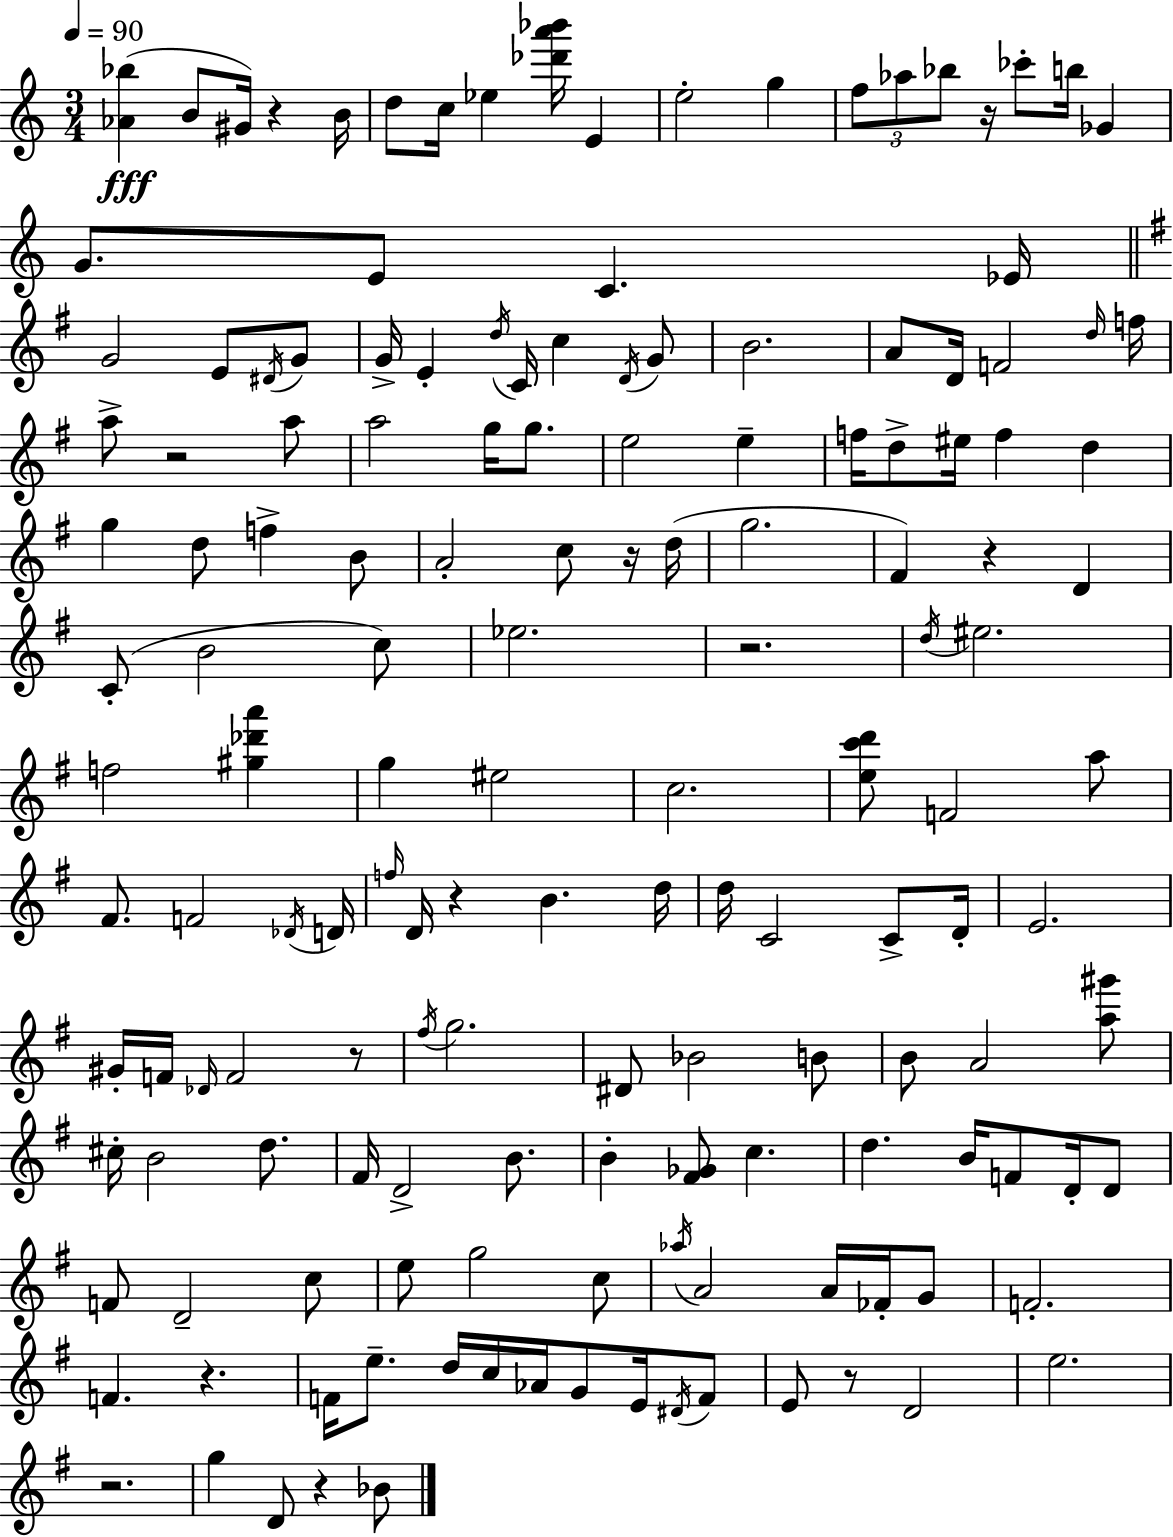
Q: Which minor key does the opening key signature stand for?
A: A minor